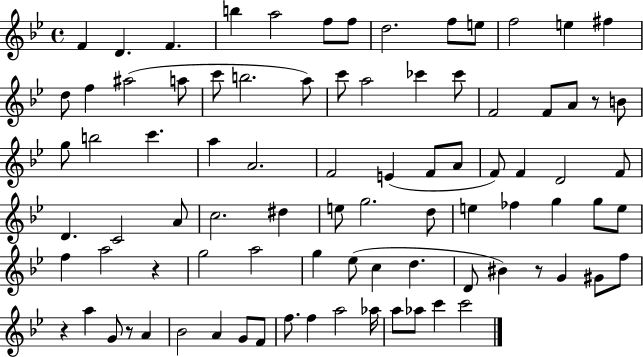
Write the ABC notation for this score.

X:1
T:
M:C
L:1/8
K:Bb
F2 D3 F3 | =b2 a4 f f | d6 f =e | f4 =e2 ^f2 |
d f2 (^a4 =a | c' =b6 a) | c' a4 _c'2 _c' | F4 F A z =B |
g =b4 c'3 | a2 A6 | F4 (=E2 F A | F) F2 D4 F |
D3 C4 A | c6 ^d2 | =e g6 d | =e2 _f2 g2 g =e |
f2 a4 z2 | g4 a4 | g2 (e c2 d3 | D ^B2) z G2 ^G f |
z2 a2 G z A2 | B4 A2 G F | f3/2 f2 a4 _a/2 | a _a c'2 c'4 |]